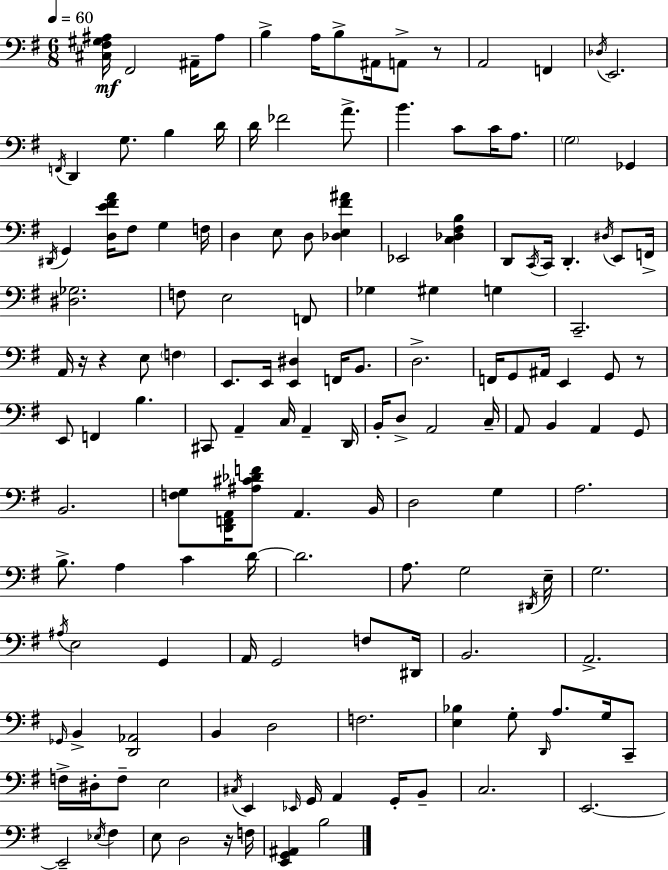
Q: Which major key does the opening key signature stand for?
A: G major